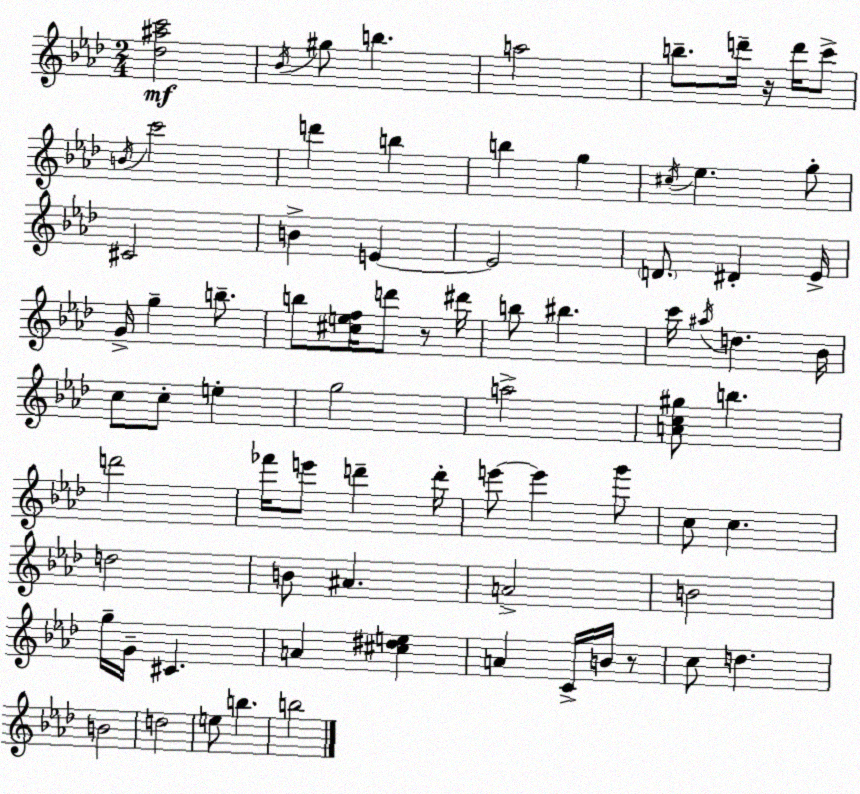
X:1
T:
M:2/4
L:1/8
K:Ab
!mf![d^ac']4 | {/B/2} ^g =b3 | =a4 | !tenuto!=b3/2 !tenuto!=d'/2 z/2 =d'/2 !accent!c' |
{/=B/2} c'4 | =d'2 =b2 | =b2 g2 | {/^c/2} e3 .g |
^C4 | !accent!=B2 =E2- | =E4 | =D3/2 .^D2 !accent!E/2 |
!accent!G/2 !tenuto!g2 !tenuto!=b3/2 | =b [^c=ef]/2 =d' z ^d'/2 | =b ^b3 | c'/2 {/^a/2} =d3 B/2 |
c .c .=e2 | g4 | !accent!=a4 | [=Ac^g] =b3 |
=d'4 | _f'/2 =e' !tenuto!=d'2 .=d'/2 | =e'- =e'2 g' | c c3 |
=d4 | =B ^A3 | !accent!=A4 | =B4 |
!tenuto!g/2 !tenuto!G/2 ^C3 | =A2 [^c^d=e]2 | =A2 !accent!C/2 =B/2 z | c =d3 |
=B4 | =d4 | =e =b3 | =b4 |]